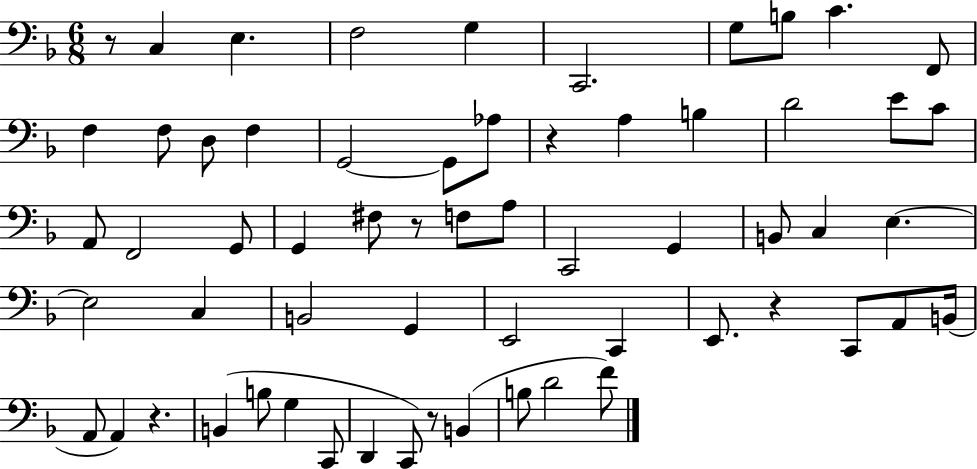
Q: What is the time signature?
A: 6/8